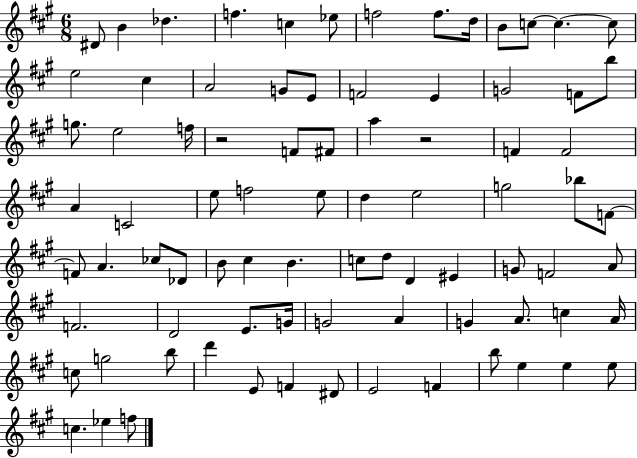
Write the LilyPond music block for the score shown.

{
  \clef treble
  \numericTimeSignature
  \time 6/8
  \key a \major
  dis'8 b'4 des''4. | f''4. c''4 ees''8 | f''2 f''8. d''16 | b'8 c''8~ c''4.~ c''8 | \break e''2 cis''4 | a'2 g'8 e'8 | f'2 e'4 | g'2 f'8 b''8 | \break g''8. e''2 f''16 | r2 f'8 fis'8 | a''4 r2 | f'4 f'2 | \break a'4 c'2 | e''8 f''2 e''8 | d''4 e''2 | g''2 bes''8 f'8~ | \break f'8 a'4. ces''8 des'8 | b'8 cis''4 b'4. | c''8 d''8 d'4 eis'4 | g'8 f'2 a'8 | \break f'2. | d'2 e'8. g'16 | g'2 a'4 | g'4 a'8. c''4 a'16 | \break c''8 g''2 b''8 | d'''4 e'8 f'4 dis'8 | e'2 f'4 | b''8 e''4 e''4 e''8 | \break c''4. ees''4 f''8 | \bar "|."
}